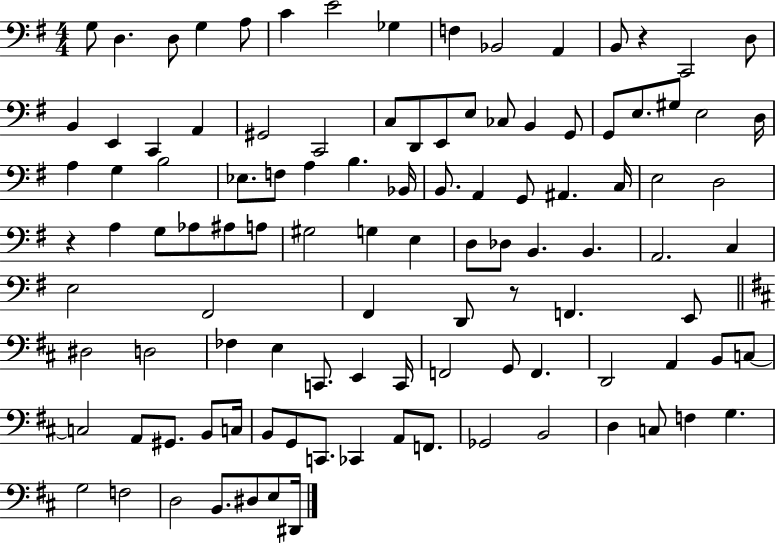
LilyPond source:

{
  \clef bass
  \numericTimeSignature
  \time 4/4
  \key g \major
  g8 d4. d8 g4 a8 | c'4 e'2 ges4 | f4 bes,2 a,4 | b,8 r4 c,2 d8 | \break b,4 e,4 c,4 a,4 | gis,2 c,2 | c8 d,8 e,8 e8 ces8 b,4 g,8 | g,8 e8. gis8 e2 d16 | \break a4 g4 b2 | ees8. f8 a4 b4. bes,16 | b,8. a,4 g,8 ais,4. c16 | e2 d2 | \break r4 a4 g8 aes8 ais8 a8 | gis2 g4 e4 | d8 des8 b,4. b,4. | a,2. c4 | \break e2 fis,2 | fis,4 d,8 r8 f,4. e,8 | \bar "||" \break \key d \major dis2 d2 | fes4 e4 c,8. e,4 c,16 | f,2 g,8 f,4. | d,2 a,4 b,8 c8~ | \break c2 a,8 gis,8. b,8 c16 | b,8 g,8 c,8. ces,4 a,8 f,8. | ges,2 b,2 | d4 c8 f4 g4. | \break g2 f2 | d2 b,8. dis8 e8 dis,16 | \bar "|."
}